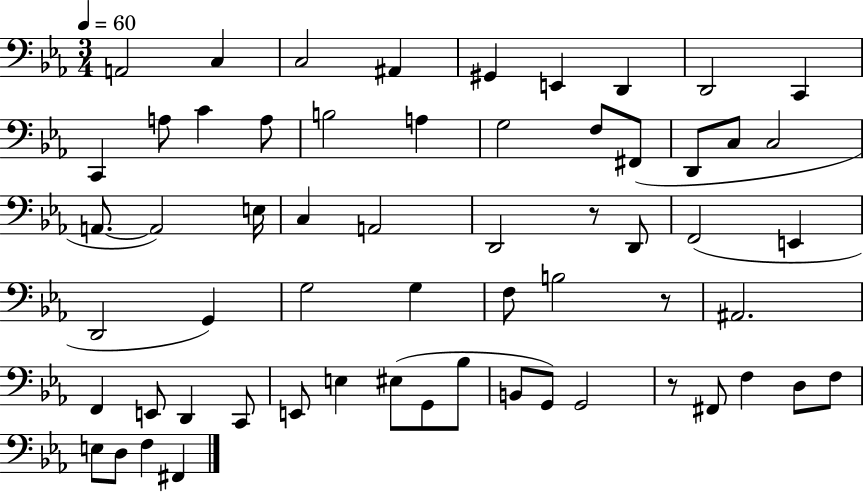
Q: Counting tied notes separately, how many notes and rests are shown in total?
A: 60